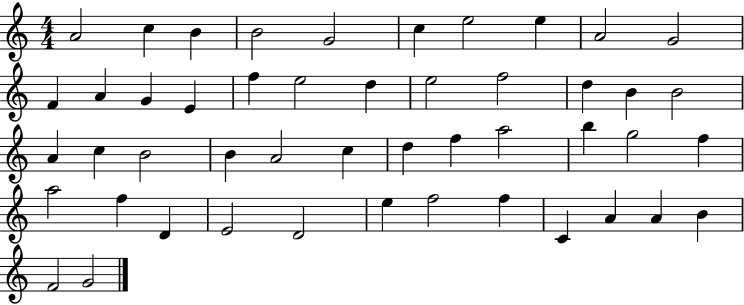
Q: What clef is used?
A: treble